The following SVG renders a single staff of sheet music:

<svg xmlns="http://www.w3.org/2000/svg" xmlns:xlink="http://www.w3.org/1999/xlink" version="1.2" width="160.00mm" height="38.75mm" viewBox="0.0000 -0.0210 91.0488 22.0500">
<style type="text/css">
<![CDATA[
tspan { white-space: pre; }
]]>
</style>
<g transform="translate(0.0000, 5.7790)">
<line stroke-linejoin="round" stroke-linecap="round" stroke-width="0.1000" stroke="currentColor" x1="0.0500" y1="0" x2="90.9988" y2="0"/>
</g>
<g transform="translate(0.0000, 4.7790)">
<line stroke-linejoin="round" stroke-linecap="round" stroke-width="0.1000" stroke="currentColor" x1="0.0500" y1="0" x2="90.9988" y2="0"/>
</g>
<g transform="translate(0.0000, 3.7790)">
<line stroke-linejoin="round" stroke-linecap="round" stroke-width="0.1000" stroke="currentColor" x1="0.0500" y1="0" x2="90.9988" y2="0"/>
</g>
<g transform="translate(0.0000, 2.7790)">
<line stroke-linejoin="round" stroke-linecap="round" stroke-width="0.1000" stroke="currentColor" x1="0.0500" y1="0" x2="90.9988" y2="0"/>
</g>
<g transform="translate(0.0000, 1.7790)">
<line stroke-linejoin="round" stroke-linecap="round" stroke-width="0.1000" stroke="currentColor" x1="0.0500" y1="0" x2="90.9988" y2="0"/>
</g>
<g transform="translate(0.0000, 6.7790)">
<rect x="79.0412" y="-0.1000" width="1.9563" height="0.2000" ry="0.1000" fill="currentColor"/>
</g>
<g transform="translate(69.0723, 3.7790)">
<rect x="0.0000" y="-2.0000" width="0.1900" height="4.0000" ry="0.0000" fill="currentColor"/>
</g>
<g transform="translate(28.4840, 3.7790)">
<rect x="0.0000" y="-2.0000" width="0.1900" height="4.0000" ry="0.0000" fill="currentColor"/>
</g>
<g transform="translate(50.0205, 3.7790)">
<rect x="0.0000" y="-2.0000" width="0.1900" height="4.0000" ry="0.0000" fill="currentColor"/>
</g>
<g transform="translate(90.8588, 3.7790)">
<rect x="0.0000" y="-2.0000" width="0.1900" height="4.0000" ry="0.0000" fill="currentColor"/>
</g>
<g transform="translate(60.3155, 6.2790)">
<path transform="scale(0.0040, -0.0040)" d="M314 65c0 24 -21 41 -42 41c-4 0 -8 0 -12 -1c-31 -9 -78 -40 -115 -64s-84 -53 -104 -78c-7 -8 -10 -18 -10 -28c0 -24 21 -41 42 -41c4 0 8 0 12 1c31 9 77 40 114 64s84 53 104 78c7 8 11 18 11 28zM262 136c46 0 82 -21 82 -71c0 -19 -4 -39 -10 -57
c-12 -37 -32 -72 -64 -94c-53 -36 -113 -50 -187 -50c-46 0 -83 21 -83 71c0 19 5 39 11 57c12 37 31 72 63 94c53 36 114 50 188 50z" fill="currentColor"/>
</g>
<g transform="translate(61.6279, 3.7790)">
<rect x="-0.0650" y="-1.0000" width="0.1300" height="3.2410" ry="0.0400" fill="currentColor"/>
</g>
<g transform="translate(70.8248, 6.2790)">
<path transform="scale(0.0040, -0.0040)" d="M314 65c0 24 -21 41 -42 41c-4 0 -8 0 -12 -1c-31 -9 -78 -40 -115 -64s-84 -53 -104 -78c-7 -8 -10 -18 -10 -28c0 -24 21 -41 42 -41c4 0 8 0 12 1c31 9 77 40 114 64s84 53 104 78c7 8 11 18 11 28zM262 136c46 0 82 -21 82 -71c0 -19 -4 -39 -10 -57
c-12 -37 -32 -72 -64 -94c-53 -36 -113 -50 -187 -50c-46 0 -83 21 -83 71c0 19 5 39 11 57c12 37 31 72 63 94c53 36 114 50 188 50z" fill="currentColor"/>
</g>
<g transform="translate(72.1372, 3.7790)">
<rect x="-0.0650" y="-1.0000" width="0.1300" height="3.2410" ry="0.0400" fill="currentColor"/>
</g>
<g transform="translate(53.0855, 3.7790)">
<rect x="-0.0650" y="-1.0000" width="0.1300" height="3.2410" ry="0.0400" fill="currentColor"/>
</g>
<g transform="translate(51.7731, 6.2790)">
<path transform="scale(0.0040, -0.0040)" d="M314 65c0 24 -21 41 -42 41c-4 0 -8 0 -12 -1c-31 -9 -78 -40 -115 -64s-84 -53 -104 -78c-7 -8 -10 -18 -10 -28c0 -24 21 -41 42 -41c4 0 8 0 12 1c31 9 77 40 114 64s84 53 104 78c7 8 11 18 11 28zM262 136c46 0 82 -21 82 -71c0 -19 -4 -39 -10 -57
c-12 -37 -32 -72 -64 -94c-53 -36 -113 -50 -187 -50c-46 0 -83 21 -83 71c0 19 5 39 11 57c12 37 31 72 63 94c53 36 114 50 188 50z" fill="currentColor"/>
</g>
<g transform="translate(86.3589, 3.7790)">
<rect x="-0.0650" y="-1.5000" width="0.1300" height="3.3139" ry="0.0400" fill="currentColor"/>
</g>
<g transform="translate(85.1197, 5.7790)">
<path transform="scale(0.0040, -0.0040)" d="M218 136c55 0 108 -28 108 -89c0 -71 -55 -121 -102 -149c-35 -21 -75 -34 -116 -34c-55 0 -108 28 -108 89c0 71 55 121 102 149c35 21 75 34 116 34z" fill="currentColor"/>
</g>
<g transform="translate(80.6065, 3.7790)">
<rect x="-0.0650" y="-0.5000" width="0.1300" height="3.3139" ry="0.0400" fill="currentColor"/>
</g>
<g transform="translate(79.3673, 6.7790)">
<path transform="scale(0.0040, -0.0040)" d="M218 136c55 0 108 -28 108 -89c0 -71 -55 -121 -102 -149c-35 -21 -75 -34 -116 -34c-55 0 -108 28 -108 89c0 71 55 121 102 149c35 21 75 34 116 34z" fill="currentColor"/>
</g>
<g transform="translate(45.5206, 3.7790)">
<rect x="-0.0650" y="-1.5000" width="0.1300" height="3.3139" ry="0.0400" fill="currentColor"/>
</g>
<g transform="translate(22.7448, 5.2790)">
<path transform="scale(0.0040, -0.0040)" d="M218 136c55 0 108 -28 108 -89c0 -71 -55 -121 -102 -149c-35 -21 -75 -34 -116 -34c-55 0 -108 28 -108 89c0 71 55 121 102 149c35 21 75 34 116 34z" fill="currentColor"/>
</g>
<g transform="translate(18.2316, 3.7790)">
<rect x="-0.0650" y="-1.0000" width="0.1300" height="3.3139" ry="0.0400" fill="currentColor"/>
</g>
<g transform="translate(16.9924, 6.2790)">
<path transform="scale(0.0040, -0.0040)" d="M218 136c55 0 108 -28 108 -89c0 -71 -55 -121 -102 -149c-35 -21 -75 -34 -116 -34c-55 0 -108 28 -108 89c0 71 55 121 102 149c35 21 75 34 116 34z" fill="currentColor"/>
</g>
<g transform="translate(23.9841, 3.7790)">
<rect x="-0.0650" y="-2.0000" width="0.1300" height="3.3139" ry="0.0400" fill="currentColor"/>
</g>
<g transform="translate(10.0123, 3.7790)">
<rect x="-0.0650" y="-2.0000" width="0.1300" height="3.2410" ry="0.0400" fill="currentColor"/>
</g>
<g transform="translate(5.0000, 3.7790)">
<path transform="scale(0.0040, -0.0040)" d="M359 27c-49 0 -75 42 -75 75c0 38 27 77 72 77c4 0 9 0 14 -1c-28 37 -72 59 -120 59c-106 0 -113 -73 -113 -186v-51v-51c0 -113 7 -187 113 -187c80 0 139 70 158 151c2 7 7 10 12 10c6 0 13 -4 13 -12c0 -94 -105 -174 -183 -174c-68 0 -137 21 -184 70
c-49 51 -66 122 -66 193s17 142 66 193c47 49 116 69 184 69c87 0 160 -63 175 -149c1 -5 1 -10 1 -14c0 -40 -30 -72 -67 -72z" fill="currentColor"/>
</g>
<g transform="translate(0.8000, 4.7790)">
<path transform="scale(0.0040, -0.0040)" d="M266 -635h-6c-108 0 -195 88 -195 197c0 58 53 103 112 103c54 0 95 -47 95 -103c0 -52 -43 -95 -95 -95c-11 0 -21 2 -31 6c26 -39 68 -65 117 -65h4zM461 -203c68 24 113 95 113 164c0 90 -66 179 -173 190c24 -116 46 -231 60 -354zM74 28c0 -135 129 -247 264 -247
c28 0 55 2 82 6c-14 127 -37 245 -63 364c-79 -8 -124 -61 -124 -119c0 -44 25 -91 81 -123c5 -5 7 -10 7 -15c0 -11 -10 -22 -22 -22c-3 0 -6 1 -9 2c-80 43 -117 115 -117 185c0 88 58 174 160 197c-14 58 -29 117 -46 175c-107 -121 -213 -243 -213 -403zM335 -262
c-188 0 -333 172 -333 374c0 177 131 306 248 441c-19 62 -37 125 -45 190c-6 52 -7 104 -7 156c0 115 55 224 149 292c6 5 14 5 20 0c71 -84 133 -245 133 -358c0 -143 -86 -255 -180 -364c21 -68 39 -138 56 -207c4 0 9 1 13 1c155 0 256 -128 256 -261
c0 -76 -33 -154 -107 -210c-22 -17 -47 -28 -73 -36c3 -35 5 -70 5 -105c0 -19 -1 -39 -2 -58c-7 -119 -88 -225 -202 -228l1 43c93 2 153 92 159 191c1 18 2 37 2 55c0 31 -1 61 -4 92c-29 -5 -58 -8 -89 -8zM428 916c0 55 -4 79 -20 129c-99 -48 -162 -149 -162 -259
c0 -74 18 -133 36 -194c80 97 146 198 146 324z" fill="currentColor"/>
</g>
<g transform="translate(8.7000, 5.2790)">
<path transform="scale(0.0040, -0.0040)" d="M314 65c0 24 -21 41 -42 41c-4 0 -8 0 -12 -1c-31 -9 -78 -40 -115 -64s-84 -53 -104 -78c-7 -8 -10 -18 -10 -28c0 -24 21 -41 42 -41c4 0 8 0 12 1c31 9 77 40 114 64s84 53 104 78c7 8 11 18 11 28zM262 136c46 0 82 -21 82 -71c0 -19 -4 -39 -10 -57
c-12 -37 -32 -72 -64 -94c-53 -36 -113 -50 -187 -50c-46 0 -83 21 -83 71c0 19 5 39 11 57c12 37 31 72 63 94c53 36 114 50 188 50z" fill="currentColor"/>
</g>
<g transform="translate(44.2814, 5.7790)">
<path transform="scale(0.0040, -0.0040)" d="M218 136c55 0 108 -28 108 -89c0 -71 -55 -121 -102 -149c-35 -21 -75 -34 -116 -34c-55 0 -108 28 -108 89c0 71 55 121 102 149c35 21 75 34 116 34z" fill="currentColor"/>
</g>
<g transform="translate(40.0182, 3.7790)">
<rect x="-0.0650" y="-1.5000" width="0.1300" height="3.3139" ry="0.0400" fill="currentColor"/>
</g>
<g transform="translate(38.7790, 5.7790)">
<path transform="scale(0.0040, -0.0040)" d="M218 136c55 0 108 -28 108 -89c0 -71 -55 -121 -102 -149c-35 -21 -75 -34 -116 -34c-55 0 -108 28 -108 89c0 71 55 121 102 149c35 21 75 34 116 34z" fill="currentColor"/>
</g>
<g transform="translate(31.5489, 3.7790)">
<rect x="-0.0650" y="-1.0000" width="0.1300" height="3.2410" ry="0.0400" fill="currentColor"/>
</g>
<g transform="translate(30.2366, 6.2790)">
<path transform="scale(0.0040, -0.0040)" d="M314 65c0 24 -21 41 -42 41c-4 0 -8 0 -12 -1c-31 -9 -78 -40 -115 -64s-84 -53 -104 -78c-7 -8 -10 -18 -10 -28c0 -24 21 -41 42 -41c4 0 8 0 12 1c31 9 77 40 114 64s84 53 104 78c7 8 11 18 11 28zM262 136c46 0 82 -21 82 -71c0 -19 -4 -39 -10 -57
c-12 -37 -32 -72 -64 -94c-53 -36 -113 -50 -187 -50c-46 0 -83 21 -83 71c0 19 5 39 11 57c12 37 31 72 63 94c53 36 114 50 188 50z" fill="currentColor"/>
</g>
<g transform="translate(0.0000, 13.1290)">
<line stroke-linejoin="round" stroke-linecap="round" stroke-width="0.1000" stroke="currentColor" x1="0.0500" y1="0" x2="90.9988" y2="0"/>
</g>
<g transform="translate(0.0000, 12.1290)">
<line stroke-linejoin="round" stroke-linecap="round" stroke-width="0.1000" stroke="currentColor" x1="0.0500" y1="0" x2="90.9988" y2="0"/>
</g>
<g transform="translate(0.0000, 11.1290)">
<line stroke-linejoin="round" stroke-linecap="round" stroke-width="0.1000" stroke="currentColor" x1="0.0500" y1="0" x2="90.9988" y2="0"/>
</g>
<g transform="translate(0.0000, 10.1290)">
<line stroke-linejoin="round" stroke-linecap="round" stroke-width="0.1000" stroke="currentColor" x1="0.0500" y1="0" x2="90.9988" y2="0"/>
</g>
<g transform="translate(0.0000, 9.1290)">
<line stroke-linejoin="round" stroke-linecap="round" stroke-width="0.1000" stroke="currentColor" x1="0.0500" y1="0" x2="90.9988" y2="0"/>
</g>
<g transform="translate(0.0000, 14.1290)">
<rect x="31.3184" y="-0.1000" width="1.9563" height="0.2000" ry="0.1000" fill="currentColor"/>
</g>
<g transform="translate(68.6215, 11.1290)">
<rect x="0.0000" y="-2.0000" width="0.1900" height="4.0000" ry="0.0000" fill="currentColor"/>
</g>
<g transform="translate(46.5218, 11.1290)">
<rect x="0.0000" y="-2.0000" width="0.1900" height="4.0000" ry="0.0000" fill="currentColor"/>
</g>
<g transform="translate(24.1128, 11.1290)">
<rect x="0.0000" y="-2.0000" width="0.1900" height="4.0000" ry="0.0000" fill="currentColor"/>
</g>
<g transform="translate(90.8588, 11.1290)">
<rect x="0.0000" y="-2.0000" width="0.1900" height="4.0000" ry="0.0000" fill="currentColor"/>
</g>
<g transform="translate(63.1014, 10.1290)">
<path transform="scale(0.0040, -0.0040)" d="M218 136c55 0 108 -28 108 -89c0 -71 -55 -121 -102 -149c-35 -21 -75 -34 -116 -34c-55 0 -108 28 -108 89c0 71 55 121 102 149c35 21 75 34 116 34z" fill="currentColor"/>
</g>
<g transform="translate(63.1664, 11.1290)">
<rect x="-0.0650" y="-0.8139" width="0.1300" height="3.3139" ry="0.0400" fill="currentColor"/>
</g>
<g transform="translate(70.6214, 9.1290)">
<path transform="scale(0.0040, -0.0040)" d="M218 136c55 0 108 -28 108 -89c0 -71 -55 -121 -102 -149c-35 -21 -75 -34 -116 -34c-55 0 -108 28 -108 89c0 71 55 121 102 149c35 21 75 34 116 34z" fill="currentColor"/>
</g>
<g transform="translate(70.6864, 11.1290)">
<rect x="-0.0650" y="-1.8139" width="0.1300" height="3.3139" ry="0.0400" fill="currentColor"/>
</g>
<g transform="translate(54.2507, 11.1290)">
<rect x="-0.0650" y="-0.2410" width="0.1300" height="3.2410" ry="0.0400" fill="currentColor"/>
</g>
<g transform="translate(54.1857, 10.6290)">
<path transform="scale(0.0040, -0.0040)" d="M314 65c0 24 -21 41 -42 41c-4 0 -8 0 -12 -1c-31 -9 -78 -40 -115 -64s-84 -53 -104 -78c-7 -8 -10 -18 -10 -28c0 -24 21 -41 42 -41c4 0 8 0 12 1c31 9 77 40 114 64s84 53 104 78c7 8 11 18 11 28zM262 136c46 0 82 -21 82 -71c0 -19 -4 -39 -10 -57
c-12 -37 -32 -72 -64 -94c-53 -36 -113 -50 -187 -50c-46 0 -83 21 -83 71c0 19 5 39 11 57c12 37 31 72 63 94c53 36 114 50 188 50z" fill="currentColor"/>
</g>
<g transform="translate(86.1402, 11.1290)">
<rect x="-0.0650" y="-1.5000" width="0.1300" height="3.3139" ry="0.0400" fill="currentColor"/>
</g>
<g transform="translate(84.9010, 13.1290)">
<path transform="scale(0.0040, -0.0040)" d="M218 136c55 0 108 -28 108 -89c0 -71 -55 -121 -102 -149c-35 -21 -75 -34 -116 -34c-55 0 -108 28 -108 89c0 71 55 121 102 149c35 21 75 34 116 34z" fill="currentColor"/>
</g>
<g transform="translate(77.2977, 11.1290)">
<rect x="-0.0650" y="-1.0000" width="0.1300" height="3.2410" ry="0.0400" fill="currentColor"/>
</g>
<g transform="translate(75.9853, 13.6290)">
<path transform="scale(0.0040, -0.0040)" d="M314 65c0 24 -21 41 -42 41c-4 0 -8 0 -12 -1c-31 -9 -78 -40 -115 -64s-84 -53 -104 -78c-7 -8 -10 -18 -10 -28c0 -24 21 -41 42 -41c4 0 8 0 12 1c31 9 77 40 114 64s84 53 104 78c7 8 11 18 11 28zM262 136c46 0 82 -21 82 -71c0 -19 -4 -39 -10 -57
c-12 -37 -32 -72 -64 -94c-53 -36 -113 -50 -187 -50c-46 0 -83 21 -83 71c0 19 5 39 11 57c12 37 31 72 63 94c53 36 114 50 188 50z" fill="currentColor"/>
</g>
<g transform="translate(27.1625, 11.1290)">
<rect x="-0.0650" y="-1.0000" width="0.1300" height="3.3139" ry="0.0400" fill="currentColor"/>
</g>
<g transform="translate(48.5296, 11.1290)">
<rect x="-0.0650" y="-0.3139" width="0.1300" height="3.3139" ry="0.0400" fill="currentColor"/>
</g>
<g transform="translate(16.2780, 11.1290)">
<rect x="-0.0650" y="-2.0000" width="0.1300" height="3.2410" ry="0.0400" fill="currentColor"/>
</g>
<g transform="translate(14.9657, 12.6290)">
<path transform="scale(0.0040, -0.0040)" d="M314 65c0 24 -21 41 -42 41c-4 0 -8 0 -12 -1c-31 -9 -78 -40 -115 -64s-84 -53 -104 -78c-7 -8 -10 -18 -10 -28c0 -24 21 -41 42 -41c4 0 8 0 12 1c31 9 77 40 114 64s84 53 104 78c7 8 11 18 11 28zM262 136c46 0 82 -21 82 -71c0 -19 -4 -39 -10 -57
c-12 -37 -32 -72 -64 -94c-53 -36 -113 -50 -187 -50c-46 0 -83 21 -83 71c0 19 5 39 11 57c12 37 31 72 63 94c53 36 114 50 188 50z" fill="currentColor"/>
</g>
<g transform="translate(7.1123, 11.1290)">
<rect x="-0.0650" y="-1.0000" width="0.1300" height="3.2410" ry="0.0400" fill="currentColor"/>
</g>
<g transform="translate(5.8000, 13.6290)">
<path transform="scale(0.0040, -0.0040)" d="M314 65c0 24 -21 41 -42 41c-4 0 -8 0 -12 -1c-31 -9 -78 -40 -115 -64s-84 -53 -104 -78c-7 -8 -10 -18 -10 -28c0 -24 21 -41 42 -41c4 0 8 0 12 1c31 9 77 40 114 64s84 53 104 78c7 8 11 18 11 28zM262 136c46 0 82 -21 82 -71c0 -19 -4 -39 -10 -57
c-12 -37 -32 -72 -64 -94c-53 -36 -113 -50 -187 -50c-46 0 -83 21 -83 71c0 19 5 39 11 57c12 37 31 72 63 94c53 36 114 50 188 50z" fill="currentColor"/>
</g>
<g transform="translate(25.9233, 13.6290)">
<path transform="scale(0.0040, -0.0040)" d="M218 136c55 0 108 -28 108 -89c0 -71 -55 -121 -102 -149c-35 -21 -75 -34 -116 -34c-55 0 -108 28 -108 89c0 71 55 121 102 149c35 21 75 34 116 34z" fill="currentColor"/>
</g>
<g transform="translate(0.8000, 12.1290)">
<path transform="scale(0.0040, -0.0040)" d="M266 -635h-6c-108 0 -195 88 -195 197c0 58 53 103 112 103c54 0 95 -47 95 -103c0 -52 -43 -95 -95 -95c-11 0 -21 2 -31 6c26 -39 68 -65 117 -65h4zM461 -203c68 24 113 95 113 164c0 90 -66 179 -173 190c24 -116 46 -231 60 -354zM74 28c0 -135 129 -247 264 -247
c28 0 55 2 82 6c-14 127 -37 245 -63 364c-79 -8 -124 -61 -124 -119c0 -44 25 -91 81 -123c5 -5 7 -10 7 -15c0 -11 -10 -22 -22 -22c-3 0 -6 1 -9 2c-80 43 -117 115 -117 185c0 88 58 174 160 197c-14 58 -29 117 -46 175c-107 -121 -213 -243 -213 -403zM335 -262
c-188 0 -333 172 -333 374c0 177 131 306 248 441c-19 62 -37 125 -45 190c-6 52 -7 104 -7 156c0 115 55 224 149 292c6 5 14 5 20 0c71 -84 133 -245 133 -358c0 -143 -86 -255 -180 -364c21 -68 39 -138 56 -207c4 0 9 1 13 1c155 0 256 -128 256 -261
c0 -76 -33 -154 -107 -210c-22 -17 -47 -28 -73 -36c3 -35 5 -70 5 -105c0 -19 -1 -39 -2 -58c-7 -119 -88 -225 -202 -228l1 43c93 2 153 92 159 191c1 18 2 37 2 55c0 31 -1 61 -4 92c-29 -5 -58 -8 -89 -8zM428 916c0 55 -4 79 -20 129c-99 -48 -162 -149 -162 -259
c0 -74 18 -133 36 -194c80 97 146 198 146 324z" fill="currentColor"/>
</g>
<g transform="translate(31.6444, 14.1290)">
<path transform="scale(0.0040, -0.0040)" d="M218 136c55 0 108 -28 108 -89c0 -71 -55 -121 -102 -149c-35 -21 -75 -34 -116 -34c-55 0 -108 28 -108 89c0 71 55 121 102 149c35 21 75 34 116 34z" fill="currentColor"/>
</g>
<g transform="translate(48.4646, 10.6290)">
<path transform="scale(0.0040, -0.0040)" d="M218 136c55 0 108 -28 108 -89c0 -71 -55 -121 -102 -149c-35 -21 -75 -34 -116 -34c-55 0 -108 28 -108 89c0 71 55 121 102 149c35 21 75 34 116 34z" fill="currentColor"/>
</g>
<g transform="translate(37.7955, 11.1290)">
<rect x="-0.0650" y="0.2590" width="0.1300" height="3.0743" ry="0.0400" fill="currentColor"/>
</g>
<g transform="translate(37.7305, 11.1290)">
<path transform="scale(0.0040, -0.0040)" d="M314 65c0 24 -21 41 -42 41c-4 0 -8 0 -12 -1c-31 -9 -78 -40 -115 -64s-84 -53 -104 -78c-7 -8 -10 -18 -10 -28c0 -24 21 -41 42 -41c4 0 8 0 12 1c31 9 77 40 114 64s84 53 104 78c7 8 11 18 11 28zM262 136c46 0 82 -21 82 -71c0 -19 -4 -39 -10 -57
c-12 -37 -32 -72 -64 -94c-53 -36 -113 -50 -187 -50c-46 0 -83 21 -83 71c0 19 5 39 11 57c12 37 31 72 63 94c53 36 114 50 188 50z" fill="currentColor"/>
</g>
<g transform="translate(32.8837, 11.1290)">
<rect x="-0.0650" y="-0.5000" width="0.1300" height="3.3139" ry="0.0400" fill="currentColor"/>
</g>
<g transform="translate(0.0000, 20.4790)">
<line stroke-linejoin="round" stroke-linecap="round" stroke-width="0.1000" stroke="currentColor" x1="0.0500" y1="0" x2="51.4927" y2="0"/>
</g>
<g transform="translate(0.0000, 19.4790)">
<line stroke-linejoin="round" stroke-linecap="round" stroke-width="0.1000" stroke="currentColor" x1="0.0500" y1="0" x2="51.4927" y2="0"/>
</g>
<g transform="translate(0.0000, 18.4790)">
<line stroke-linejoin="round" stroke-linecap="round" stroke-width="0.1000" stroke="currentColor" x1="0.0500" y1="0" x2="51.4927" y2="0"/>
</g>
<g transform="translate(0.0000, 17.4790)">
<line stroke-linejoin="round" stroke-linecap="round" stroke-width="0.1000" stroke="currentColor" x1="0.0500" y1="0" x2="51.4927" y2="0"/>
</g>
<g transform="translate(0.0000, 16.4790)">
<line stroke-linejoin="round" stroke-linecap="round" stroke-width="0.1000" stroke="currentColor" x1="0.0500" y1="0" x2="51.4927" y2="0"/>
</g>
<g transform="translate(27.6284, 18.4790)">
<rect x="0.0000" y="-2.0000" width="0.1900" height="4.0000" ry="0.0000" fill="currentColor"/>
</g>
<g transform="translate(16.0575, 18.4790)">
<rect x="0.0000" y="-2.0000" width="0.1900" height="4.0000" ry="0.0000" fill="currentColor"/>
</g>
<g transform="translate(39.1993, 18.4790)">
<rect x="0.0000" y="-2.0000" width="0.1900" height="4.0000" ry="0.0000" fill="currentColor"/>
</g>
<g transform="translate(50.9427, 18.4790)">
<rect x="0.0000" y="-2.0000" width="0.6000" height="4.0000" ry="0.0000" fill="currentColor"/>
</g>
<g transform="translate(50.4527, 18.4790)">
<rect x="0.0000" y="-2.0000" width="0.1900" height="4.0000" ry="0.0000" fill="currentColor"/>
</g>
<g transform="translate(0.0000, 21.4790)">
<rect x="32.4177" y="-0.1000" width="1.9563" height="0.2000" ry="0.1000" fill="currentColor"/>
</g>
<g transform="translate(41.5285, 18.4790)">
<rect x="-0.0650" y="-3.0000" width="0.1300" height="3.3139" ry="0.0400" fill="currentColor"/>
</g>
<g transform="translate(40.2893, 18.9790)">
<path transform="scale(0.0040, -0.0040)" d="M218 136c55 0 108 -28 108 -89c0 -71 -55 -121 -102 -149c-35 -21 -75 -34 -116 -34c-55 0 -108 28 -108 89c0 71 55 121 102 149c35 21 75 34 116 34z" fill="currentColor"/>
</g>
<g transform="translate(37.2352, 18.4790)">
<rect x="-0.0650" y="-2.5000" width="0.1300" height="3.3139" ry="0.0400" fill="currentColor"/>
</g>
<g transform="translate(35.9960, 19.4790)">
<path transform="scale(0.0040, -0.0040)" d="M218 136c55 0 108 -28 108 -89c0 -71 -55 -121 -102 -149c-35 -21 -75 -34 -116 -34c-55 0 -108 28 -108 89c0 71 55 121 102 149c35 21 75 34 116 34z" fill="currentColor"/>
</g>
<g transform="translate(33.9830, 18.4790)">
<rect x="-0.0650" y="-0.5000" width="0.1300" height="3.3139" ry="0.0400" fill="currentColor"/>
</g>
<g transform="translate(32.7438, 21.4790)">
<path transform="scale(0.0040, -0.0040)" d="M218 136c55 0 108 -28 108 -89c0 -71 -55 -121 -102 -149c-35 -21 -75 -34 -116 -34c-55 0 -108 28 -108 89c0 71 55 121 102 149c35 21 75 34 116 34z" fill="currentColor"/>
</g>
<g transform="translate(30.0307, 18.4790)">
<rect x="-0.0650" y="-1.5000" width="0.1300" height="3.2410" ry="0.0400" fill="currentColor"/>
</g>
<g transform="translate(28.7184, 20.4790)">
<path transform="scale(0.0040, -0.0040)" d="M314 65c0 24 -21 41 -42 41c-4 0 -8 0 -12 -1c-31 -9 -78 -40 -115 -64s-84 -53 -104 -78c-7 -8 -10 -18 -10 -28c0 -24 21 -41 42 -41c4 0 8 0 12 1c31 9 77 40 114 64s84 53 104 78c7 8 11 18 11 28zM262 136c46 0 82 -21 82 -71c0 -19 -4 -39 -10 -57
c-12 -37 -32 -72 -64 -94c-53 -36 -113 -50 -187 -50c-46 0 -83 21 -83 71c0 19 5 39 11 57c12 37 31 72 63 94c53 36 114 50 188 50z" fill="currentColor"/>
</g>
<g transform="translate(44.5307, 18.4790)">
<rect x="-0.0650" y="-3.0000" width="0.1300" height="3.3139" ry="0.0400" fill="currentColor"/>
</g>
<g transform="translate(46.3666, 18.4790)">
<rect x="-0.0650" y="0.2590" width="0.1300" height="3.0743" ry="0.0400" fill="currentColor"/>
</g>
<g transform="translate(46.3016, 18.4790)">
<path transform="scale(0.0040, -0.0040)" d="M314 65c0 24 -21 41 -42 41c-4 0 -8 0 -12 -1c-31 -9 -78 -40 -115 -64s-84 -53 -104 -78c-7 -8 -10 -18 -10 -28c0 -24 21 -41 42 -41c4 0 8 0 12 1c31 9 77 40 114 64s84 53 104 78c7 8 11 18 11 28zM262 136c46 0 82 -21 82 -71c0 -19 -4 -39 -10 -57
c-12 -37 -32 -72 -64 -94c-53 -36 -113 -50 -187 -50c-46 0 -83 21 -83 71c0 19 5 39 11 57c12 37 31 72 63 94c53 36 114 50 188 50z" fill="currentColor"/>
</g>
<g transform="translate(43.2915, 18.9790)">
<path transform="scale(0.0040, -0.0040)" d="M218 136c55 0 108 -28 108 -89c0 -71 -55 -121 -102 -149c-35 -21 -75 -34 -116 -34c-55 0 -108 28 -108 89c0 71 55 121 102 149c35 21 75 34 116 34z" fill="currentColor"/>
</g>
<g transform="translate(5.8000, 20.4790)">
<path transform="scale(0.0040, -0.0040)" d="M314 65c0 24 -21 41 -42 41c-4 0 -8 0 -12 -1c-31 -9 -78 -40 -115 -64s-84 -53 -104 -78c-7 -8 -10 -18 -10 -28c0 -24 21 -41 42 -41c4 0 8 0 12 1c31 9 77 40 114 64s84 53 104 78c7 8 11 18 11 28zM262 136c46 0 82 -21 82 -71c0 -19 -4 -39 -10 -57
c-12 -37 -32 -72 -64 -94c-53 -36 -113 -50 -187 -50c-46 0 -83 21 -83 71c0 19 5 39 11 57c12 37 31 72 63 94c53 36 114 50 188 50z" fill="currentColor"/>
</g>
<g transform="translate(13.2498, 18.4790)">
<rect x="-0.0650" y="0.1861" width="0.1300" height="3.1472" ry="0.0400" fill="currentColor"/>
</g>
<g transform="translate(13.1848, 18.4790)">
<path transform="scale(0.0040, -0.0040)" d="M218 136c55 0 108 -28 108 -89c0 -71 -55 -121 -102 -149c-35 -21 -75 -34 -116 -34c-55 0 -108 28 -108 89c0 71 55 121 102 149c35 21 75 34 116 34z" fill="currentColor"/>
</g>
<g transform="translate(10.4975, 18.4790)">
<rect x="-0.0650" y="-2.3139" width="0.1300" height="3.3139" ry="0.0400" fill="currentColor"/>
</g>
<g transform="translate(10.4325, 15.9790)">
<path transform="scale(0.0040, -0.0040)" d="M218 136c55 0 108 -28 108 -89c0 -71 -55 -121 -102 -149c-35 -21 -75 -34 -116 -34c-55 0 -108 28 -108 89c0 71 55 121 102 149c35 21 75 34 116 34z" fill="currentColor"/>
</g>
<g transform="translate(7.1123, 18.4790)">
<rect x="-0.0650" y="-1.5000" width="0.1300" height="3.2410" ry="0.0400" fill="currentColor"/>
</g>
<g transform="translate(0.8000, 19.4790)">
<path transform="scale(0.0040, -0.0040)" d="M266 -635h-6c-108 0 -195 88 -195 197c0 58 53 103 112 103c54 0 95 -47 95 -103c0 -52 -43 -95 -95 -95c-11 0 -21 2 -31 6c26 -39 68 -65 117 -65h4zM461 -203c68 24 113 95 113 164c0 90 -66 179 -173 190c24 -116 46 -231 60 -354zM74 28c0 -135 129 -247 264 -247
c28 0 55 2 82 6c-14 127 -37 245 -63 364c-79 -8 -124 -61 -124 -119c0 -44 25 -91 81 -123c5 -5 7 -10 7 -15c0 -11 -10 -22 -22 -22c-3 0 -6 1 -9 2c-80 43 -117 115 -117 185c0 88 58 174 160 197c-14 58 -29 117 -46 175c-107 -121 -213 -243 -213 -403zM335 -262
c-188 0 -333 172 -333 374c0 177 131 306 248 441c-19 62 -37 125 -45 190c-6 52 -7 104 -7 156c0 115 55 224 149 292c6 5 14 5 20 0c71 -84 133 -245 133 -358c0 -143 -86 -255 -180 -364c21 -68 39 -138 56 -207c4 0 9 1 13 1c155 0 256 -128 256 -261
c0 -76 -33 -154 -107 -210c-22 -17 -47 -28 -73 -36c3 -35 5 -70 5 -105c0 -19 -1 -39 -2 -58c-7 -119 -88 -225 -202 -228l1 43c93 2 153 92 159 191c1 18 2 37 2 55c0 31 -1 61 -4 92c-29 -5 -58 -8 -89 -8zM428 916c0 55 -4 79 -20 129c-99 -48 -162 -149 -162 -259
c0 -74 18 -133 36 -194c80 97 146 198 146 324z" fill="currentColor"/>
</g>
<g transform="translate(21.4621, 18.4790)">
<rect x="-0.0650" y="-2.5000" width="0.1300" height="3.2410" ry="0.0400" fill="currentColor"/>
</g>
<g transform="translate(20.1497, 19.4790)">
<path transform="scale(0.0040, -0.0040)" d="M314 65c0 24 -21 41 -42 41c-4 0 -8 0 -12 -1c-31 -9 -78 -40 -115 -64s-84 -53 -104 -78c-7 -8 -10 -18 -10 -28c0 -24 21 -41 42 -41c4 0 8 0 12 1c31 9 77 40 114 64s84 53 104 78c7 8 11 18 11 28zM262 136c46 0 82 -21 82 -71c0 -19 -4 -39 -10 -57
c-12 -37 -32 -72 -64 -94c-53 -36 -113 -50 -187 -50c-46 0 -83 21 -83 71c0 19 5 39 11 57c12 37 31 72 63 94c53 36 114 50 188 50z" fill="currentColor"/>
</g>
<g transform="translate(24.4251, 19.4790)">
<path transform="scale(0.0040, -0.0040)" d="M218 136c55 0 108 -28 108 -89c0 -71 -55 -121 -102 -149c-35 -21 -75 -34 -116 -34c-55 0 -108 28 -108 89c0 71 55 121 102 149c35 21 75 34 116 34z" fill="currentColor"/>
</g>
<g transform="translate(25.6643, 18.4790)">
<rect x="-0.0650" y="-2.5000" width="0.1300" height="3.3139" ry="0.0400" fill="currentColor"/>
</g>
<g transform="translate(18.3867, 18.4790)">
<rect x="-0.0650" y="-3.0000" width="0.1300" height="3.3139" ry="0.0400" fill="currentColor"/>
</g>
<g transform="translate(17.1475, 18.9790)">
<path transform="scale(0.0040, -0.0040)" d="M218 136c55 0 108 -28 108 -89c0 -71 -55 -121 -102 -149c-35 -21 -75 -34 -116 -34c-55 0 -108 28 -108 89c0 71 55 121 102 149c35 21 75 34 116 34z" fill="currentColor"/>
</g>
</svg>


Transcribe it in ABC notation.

X:1
T:
M:C
L:1/8
K:C
F4 D2 F2 | D4 E2 E2 | D4 D4 | D4 C2 E2 |
D4 F4 | D2 C2 B4 | c2 c4 d2 | f2 D4 E2 |
E4 g2 B2 | A2 G4 G2 | E4 C2 G2 | A2 A2 B4 |]